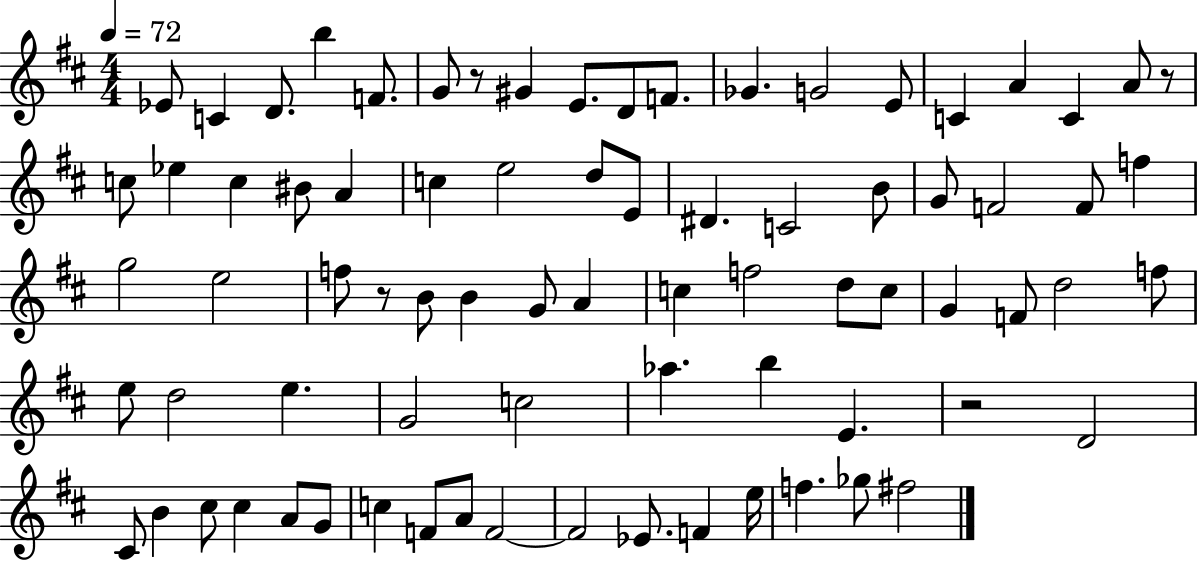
Eb4/e C4/q D4/e. B5/q F4/e. G4/e R/e G#4/q E4/e. D4/e F4/e. Gb4/q. G4/h E4/e C4/q A4/q C4/q A4/e R/e C5/e Eb5/q C5/q B#4/e A4/q C5/q E5/h D5/e E4/e D#4/q. C4/h B4/e G4/e F4/h F4/e F5/q G5/h E5/h F5/e R/e B4/e B4/q G4/e A4/q C5/q F5/h D5/e C5/e G4/q F4/e D5/h F5/e E5/e D5/h E5/q. G4/h C5/h Ab5/q. B5/q E4/q. R/h D4/h C#4/e B4/q C#5/e C#5/q A4/e G4/e C5/q F4/e A4/e F4/h F4/h Eb4/e. F4/q E5/s F5/q. Gb5/e F#5/h